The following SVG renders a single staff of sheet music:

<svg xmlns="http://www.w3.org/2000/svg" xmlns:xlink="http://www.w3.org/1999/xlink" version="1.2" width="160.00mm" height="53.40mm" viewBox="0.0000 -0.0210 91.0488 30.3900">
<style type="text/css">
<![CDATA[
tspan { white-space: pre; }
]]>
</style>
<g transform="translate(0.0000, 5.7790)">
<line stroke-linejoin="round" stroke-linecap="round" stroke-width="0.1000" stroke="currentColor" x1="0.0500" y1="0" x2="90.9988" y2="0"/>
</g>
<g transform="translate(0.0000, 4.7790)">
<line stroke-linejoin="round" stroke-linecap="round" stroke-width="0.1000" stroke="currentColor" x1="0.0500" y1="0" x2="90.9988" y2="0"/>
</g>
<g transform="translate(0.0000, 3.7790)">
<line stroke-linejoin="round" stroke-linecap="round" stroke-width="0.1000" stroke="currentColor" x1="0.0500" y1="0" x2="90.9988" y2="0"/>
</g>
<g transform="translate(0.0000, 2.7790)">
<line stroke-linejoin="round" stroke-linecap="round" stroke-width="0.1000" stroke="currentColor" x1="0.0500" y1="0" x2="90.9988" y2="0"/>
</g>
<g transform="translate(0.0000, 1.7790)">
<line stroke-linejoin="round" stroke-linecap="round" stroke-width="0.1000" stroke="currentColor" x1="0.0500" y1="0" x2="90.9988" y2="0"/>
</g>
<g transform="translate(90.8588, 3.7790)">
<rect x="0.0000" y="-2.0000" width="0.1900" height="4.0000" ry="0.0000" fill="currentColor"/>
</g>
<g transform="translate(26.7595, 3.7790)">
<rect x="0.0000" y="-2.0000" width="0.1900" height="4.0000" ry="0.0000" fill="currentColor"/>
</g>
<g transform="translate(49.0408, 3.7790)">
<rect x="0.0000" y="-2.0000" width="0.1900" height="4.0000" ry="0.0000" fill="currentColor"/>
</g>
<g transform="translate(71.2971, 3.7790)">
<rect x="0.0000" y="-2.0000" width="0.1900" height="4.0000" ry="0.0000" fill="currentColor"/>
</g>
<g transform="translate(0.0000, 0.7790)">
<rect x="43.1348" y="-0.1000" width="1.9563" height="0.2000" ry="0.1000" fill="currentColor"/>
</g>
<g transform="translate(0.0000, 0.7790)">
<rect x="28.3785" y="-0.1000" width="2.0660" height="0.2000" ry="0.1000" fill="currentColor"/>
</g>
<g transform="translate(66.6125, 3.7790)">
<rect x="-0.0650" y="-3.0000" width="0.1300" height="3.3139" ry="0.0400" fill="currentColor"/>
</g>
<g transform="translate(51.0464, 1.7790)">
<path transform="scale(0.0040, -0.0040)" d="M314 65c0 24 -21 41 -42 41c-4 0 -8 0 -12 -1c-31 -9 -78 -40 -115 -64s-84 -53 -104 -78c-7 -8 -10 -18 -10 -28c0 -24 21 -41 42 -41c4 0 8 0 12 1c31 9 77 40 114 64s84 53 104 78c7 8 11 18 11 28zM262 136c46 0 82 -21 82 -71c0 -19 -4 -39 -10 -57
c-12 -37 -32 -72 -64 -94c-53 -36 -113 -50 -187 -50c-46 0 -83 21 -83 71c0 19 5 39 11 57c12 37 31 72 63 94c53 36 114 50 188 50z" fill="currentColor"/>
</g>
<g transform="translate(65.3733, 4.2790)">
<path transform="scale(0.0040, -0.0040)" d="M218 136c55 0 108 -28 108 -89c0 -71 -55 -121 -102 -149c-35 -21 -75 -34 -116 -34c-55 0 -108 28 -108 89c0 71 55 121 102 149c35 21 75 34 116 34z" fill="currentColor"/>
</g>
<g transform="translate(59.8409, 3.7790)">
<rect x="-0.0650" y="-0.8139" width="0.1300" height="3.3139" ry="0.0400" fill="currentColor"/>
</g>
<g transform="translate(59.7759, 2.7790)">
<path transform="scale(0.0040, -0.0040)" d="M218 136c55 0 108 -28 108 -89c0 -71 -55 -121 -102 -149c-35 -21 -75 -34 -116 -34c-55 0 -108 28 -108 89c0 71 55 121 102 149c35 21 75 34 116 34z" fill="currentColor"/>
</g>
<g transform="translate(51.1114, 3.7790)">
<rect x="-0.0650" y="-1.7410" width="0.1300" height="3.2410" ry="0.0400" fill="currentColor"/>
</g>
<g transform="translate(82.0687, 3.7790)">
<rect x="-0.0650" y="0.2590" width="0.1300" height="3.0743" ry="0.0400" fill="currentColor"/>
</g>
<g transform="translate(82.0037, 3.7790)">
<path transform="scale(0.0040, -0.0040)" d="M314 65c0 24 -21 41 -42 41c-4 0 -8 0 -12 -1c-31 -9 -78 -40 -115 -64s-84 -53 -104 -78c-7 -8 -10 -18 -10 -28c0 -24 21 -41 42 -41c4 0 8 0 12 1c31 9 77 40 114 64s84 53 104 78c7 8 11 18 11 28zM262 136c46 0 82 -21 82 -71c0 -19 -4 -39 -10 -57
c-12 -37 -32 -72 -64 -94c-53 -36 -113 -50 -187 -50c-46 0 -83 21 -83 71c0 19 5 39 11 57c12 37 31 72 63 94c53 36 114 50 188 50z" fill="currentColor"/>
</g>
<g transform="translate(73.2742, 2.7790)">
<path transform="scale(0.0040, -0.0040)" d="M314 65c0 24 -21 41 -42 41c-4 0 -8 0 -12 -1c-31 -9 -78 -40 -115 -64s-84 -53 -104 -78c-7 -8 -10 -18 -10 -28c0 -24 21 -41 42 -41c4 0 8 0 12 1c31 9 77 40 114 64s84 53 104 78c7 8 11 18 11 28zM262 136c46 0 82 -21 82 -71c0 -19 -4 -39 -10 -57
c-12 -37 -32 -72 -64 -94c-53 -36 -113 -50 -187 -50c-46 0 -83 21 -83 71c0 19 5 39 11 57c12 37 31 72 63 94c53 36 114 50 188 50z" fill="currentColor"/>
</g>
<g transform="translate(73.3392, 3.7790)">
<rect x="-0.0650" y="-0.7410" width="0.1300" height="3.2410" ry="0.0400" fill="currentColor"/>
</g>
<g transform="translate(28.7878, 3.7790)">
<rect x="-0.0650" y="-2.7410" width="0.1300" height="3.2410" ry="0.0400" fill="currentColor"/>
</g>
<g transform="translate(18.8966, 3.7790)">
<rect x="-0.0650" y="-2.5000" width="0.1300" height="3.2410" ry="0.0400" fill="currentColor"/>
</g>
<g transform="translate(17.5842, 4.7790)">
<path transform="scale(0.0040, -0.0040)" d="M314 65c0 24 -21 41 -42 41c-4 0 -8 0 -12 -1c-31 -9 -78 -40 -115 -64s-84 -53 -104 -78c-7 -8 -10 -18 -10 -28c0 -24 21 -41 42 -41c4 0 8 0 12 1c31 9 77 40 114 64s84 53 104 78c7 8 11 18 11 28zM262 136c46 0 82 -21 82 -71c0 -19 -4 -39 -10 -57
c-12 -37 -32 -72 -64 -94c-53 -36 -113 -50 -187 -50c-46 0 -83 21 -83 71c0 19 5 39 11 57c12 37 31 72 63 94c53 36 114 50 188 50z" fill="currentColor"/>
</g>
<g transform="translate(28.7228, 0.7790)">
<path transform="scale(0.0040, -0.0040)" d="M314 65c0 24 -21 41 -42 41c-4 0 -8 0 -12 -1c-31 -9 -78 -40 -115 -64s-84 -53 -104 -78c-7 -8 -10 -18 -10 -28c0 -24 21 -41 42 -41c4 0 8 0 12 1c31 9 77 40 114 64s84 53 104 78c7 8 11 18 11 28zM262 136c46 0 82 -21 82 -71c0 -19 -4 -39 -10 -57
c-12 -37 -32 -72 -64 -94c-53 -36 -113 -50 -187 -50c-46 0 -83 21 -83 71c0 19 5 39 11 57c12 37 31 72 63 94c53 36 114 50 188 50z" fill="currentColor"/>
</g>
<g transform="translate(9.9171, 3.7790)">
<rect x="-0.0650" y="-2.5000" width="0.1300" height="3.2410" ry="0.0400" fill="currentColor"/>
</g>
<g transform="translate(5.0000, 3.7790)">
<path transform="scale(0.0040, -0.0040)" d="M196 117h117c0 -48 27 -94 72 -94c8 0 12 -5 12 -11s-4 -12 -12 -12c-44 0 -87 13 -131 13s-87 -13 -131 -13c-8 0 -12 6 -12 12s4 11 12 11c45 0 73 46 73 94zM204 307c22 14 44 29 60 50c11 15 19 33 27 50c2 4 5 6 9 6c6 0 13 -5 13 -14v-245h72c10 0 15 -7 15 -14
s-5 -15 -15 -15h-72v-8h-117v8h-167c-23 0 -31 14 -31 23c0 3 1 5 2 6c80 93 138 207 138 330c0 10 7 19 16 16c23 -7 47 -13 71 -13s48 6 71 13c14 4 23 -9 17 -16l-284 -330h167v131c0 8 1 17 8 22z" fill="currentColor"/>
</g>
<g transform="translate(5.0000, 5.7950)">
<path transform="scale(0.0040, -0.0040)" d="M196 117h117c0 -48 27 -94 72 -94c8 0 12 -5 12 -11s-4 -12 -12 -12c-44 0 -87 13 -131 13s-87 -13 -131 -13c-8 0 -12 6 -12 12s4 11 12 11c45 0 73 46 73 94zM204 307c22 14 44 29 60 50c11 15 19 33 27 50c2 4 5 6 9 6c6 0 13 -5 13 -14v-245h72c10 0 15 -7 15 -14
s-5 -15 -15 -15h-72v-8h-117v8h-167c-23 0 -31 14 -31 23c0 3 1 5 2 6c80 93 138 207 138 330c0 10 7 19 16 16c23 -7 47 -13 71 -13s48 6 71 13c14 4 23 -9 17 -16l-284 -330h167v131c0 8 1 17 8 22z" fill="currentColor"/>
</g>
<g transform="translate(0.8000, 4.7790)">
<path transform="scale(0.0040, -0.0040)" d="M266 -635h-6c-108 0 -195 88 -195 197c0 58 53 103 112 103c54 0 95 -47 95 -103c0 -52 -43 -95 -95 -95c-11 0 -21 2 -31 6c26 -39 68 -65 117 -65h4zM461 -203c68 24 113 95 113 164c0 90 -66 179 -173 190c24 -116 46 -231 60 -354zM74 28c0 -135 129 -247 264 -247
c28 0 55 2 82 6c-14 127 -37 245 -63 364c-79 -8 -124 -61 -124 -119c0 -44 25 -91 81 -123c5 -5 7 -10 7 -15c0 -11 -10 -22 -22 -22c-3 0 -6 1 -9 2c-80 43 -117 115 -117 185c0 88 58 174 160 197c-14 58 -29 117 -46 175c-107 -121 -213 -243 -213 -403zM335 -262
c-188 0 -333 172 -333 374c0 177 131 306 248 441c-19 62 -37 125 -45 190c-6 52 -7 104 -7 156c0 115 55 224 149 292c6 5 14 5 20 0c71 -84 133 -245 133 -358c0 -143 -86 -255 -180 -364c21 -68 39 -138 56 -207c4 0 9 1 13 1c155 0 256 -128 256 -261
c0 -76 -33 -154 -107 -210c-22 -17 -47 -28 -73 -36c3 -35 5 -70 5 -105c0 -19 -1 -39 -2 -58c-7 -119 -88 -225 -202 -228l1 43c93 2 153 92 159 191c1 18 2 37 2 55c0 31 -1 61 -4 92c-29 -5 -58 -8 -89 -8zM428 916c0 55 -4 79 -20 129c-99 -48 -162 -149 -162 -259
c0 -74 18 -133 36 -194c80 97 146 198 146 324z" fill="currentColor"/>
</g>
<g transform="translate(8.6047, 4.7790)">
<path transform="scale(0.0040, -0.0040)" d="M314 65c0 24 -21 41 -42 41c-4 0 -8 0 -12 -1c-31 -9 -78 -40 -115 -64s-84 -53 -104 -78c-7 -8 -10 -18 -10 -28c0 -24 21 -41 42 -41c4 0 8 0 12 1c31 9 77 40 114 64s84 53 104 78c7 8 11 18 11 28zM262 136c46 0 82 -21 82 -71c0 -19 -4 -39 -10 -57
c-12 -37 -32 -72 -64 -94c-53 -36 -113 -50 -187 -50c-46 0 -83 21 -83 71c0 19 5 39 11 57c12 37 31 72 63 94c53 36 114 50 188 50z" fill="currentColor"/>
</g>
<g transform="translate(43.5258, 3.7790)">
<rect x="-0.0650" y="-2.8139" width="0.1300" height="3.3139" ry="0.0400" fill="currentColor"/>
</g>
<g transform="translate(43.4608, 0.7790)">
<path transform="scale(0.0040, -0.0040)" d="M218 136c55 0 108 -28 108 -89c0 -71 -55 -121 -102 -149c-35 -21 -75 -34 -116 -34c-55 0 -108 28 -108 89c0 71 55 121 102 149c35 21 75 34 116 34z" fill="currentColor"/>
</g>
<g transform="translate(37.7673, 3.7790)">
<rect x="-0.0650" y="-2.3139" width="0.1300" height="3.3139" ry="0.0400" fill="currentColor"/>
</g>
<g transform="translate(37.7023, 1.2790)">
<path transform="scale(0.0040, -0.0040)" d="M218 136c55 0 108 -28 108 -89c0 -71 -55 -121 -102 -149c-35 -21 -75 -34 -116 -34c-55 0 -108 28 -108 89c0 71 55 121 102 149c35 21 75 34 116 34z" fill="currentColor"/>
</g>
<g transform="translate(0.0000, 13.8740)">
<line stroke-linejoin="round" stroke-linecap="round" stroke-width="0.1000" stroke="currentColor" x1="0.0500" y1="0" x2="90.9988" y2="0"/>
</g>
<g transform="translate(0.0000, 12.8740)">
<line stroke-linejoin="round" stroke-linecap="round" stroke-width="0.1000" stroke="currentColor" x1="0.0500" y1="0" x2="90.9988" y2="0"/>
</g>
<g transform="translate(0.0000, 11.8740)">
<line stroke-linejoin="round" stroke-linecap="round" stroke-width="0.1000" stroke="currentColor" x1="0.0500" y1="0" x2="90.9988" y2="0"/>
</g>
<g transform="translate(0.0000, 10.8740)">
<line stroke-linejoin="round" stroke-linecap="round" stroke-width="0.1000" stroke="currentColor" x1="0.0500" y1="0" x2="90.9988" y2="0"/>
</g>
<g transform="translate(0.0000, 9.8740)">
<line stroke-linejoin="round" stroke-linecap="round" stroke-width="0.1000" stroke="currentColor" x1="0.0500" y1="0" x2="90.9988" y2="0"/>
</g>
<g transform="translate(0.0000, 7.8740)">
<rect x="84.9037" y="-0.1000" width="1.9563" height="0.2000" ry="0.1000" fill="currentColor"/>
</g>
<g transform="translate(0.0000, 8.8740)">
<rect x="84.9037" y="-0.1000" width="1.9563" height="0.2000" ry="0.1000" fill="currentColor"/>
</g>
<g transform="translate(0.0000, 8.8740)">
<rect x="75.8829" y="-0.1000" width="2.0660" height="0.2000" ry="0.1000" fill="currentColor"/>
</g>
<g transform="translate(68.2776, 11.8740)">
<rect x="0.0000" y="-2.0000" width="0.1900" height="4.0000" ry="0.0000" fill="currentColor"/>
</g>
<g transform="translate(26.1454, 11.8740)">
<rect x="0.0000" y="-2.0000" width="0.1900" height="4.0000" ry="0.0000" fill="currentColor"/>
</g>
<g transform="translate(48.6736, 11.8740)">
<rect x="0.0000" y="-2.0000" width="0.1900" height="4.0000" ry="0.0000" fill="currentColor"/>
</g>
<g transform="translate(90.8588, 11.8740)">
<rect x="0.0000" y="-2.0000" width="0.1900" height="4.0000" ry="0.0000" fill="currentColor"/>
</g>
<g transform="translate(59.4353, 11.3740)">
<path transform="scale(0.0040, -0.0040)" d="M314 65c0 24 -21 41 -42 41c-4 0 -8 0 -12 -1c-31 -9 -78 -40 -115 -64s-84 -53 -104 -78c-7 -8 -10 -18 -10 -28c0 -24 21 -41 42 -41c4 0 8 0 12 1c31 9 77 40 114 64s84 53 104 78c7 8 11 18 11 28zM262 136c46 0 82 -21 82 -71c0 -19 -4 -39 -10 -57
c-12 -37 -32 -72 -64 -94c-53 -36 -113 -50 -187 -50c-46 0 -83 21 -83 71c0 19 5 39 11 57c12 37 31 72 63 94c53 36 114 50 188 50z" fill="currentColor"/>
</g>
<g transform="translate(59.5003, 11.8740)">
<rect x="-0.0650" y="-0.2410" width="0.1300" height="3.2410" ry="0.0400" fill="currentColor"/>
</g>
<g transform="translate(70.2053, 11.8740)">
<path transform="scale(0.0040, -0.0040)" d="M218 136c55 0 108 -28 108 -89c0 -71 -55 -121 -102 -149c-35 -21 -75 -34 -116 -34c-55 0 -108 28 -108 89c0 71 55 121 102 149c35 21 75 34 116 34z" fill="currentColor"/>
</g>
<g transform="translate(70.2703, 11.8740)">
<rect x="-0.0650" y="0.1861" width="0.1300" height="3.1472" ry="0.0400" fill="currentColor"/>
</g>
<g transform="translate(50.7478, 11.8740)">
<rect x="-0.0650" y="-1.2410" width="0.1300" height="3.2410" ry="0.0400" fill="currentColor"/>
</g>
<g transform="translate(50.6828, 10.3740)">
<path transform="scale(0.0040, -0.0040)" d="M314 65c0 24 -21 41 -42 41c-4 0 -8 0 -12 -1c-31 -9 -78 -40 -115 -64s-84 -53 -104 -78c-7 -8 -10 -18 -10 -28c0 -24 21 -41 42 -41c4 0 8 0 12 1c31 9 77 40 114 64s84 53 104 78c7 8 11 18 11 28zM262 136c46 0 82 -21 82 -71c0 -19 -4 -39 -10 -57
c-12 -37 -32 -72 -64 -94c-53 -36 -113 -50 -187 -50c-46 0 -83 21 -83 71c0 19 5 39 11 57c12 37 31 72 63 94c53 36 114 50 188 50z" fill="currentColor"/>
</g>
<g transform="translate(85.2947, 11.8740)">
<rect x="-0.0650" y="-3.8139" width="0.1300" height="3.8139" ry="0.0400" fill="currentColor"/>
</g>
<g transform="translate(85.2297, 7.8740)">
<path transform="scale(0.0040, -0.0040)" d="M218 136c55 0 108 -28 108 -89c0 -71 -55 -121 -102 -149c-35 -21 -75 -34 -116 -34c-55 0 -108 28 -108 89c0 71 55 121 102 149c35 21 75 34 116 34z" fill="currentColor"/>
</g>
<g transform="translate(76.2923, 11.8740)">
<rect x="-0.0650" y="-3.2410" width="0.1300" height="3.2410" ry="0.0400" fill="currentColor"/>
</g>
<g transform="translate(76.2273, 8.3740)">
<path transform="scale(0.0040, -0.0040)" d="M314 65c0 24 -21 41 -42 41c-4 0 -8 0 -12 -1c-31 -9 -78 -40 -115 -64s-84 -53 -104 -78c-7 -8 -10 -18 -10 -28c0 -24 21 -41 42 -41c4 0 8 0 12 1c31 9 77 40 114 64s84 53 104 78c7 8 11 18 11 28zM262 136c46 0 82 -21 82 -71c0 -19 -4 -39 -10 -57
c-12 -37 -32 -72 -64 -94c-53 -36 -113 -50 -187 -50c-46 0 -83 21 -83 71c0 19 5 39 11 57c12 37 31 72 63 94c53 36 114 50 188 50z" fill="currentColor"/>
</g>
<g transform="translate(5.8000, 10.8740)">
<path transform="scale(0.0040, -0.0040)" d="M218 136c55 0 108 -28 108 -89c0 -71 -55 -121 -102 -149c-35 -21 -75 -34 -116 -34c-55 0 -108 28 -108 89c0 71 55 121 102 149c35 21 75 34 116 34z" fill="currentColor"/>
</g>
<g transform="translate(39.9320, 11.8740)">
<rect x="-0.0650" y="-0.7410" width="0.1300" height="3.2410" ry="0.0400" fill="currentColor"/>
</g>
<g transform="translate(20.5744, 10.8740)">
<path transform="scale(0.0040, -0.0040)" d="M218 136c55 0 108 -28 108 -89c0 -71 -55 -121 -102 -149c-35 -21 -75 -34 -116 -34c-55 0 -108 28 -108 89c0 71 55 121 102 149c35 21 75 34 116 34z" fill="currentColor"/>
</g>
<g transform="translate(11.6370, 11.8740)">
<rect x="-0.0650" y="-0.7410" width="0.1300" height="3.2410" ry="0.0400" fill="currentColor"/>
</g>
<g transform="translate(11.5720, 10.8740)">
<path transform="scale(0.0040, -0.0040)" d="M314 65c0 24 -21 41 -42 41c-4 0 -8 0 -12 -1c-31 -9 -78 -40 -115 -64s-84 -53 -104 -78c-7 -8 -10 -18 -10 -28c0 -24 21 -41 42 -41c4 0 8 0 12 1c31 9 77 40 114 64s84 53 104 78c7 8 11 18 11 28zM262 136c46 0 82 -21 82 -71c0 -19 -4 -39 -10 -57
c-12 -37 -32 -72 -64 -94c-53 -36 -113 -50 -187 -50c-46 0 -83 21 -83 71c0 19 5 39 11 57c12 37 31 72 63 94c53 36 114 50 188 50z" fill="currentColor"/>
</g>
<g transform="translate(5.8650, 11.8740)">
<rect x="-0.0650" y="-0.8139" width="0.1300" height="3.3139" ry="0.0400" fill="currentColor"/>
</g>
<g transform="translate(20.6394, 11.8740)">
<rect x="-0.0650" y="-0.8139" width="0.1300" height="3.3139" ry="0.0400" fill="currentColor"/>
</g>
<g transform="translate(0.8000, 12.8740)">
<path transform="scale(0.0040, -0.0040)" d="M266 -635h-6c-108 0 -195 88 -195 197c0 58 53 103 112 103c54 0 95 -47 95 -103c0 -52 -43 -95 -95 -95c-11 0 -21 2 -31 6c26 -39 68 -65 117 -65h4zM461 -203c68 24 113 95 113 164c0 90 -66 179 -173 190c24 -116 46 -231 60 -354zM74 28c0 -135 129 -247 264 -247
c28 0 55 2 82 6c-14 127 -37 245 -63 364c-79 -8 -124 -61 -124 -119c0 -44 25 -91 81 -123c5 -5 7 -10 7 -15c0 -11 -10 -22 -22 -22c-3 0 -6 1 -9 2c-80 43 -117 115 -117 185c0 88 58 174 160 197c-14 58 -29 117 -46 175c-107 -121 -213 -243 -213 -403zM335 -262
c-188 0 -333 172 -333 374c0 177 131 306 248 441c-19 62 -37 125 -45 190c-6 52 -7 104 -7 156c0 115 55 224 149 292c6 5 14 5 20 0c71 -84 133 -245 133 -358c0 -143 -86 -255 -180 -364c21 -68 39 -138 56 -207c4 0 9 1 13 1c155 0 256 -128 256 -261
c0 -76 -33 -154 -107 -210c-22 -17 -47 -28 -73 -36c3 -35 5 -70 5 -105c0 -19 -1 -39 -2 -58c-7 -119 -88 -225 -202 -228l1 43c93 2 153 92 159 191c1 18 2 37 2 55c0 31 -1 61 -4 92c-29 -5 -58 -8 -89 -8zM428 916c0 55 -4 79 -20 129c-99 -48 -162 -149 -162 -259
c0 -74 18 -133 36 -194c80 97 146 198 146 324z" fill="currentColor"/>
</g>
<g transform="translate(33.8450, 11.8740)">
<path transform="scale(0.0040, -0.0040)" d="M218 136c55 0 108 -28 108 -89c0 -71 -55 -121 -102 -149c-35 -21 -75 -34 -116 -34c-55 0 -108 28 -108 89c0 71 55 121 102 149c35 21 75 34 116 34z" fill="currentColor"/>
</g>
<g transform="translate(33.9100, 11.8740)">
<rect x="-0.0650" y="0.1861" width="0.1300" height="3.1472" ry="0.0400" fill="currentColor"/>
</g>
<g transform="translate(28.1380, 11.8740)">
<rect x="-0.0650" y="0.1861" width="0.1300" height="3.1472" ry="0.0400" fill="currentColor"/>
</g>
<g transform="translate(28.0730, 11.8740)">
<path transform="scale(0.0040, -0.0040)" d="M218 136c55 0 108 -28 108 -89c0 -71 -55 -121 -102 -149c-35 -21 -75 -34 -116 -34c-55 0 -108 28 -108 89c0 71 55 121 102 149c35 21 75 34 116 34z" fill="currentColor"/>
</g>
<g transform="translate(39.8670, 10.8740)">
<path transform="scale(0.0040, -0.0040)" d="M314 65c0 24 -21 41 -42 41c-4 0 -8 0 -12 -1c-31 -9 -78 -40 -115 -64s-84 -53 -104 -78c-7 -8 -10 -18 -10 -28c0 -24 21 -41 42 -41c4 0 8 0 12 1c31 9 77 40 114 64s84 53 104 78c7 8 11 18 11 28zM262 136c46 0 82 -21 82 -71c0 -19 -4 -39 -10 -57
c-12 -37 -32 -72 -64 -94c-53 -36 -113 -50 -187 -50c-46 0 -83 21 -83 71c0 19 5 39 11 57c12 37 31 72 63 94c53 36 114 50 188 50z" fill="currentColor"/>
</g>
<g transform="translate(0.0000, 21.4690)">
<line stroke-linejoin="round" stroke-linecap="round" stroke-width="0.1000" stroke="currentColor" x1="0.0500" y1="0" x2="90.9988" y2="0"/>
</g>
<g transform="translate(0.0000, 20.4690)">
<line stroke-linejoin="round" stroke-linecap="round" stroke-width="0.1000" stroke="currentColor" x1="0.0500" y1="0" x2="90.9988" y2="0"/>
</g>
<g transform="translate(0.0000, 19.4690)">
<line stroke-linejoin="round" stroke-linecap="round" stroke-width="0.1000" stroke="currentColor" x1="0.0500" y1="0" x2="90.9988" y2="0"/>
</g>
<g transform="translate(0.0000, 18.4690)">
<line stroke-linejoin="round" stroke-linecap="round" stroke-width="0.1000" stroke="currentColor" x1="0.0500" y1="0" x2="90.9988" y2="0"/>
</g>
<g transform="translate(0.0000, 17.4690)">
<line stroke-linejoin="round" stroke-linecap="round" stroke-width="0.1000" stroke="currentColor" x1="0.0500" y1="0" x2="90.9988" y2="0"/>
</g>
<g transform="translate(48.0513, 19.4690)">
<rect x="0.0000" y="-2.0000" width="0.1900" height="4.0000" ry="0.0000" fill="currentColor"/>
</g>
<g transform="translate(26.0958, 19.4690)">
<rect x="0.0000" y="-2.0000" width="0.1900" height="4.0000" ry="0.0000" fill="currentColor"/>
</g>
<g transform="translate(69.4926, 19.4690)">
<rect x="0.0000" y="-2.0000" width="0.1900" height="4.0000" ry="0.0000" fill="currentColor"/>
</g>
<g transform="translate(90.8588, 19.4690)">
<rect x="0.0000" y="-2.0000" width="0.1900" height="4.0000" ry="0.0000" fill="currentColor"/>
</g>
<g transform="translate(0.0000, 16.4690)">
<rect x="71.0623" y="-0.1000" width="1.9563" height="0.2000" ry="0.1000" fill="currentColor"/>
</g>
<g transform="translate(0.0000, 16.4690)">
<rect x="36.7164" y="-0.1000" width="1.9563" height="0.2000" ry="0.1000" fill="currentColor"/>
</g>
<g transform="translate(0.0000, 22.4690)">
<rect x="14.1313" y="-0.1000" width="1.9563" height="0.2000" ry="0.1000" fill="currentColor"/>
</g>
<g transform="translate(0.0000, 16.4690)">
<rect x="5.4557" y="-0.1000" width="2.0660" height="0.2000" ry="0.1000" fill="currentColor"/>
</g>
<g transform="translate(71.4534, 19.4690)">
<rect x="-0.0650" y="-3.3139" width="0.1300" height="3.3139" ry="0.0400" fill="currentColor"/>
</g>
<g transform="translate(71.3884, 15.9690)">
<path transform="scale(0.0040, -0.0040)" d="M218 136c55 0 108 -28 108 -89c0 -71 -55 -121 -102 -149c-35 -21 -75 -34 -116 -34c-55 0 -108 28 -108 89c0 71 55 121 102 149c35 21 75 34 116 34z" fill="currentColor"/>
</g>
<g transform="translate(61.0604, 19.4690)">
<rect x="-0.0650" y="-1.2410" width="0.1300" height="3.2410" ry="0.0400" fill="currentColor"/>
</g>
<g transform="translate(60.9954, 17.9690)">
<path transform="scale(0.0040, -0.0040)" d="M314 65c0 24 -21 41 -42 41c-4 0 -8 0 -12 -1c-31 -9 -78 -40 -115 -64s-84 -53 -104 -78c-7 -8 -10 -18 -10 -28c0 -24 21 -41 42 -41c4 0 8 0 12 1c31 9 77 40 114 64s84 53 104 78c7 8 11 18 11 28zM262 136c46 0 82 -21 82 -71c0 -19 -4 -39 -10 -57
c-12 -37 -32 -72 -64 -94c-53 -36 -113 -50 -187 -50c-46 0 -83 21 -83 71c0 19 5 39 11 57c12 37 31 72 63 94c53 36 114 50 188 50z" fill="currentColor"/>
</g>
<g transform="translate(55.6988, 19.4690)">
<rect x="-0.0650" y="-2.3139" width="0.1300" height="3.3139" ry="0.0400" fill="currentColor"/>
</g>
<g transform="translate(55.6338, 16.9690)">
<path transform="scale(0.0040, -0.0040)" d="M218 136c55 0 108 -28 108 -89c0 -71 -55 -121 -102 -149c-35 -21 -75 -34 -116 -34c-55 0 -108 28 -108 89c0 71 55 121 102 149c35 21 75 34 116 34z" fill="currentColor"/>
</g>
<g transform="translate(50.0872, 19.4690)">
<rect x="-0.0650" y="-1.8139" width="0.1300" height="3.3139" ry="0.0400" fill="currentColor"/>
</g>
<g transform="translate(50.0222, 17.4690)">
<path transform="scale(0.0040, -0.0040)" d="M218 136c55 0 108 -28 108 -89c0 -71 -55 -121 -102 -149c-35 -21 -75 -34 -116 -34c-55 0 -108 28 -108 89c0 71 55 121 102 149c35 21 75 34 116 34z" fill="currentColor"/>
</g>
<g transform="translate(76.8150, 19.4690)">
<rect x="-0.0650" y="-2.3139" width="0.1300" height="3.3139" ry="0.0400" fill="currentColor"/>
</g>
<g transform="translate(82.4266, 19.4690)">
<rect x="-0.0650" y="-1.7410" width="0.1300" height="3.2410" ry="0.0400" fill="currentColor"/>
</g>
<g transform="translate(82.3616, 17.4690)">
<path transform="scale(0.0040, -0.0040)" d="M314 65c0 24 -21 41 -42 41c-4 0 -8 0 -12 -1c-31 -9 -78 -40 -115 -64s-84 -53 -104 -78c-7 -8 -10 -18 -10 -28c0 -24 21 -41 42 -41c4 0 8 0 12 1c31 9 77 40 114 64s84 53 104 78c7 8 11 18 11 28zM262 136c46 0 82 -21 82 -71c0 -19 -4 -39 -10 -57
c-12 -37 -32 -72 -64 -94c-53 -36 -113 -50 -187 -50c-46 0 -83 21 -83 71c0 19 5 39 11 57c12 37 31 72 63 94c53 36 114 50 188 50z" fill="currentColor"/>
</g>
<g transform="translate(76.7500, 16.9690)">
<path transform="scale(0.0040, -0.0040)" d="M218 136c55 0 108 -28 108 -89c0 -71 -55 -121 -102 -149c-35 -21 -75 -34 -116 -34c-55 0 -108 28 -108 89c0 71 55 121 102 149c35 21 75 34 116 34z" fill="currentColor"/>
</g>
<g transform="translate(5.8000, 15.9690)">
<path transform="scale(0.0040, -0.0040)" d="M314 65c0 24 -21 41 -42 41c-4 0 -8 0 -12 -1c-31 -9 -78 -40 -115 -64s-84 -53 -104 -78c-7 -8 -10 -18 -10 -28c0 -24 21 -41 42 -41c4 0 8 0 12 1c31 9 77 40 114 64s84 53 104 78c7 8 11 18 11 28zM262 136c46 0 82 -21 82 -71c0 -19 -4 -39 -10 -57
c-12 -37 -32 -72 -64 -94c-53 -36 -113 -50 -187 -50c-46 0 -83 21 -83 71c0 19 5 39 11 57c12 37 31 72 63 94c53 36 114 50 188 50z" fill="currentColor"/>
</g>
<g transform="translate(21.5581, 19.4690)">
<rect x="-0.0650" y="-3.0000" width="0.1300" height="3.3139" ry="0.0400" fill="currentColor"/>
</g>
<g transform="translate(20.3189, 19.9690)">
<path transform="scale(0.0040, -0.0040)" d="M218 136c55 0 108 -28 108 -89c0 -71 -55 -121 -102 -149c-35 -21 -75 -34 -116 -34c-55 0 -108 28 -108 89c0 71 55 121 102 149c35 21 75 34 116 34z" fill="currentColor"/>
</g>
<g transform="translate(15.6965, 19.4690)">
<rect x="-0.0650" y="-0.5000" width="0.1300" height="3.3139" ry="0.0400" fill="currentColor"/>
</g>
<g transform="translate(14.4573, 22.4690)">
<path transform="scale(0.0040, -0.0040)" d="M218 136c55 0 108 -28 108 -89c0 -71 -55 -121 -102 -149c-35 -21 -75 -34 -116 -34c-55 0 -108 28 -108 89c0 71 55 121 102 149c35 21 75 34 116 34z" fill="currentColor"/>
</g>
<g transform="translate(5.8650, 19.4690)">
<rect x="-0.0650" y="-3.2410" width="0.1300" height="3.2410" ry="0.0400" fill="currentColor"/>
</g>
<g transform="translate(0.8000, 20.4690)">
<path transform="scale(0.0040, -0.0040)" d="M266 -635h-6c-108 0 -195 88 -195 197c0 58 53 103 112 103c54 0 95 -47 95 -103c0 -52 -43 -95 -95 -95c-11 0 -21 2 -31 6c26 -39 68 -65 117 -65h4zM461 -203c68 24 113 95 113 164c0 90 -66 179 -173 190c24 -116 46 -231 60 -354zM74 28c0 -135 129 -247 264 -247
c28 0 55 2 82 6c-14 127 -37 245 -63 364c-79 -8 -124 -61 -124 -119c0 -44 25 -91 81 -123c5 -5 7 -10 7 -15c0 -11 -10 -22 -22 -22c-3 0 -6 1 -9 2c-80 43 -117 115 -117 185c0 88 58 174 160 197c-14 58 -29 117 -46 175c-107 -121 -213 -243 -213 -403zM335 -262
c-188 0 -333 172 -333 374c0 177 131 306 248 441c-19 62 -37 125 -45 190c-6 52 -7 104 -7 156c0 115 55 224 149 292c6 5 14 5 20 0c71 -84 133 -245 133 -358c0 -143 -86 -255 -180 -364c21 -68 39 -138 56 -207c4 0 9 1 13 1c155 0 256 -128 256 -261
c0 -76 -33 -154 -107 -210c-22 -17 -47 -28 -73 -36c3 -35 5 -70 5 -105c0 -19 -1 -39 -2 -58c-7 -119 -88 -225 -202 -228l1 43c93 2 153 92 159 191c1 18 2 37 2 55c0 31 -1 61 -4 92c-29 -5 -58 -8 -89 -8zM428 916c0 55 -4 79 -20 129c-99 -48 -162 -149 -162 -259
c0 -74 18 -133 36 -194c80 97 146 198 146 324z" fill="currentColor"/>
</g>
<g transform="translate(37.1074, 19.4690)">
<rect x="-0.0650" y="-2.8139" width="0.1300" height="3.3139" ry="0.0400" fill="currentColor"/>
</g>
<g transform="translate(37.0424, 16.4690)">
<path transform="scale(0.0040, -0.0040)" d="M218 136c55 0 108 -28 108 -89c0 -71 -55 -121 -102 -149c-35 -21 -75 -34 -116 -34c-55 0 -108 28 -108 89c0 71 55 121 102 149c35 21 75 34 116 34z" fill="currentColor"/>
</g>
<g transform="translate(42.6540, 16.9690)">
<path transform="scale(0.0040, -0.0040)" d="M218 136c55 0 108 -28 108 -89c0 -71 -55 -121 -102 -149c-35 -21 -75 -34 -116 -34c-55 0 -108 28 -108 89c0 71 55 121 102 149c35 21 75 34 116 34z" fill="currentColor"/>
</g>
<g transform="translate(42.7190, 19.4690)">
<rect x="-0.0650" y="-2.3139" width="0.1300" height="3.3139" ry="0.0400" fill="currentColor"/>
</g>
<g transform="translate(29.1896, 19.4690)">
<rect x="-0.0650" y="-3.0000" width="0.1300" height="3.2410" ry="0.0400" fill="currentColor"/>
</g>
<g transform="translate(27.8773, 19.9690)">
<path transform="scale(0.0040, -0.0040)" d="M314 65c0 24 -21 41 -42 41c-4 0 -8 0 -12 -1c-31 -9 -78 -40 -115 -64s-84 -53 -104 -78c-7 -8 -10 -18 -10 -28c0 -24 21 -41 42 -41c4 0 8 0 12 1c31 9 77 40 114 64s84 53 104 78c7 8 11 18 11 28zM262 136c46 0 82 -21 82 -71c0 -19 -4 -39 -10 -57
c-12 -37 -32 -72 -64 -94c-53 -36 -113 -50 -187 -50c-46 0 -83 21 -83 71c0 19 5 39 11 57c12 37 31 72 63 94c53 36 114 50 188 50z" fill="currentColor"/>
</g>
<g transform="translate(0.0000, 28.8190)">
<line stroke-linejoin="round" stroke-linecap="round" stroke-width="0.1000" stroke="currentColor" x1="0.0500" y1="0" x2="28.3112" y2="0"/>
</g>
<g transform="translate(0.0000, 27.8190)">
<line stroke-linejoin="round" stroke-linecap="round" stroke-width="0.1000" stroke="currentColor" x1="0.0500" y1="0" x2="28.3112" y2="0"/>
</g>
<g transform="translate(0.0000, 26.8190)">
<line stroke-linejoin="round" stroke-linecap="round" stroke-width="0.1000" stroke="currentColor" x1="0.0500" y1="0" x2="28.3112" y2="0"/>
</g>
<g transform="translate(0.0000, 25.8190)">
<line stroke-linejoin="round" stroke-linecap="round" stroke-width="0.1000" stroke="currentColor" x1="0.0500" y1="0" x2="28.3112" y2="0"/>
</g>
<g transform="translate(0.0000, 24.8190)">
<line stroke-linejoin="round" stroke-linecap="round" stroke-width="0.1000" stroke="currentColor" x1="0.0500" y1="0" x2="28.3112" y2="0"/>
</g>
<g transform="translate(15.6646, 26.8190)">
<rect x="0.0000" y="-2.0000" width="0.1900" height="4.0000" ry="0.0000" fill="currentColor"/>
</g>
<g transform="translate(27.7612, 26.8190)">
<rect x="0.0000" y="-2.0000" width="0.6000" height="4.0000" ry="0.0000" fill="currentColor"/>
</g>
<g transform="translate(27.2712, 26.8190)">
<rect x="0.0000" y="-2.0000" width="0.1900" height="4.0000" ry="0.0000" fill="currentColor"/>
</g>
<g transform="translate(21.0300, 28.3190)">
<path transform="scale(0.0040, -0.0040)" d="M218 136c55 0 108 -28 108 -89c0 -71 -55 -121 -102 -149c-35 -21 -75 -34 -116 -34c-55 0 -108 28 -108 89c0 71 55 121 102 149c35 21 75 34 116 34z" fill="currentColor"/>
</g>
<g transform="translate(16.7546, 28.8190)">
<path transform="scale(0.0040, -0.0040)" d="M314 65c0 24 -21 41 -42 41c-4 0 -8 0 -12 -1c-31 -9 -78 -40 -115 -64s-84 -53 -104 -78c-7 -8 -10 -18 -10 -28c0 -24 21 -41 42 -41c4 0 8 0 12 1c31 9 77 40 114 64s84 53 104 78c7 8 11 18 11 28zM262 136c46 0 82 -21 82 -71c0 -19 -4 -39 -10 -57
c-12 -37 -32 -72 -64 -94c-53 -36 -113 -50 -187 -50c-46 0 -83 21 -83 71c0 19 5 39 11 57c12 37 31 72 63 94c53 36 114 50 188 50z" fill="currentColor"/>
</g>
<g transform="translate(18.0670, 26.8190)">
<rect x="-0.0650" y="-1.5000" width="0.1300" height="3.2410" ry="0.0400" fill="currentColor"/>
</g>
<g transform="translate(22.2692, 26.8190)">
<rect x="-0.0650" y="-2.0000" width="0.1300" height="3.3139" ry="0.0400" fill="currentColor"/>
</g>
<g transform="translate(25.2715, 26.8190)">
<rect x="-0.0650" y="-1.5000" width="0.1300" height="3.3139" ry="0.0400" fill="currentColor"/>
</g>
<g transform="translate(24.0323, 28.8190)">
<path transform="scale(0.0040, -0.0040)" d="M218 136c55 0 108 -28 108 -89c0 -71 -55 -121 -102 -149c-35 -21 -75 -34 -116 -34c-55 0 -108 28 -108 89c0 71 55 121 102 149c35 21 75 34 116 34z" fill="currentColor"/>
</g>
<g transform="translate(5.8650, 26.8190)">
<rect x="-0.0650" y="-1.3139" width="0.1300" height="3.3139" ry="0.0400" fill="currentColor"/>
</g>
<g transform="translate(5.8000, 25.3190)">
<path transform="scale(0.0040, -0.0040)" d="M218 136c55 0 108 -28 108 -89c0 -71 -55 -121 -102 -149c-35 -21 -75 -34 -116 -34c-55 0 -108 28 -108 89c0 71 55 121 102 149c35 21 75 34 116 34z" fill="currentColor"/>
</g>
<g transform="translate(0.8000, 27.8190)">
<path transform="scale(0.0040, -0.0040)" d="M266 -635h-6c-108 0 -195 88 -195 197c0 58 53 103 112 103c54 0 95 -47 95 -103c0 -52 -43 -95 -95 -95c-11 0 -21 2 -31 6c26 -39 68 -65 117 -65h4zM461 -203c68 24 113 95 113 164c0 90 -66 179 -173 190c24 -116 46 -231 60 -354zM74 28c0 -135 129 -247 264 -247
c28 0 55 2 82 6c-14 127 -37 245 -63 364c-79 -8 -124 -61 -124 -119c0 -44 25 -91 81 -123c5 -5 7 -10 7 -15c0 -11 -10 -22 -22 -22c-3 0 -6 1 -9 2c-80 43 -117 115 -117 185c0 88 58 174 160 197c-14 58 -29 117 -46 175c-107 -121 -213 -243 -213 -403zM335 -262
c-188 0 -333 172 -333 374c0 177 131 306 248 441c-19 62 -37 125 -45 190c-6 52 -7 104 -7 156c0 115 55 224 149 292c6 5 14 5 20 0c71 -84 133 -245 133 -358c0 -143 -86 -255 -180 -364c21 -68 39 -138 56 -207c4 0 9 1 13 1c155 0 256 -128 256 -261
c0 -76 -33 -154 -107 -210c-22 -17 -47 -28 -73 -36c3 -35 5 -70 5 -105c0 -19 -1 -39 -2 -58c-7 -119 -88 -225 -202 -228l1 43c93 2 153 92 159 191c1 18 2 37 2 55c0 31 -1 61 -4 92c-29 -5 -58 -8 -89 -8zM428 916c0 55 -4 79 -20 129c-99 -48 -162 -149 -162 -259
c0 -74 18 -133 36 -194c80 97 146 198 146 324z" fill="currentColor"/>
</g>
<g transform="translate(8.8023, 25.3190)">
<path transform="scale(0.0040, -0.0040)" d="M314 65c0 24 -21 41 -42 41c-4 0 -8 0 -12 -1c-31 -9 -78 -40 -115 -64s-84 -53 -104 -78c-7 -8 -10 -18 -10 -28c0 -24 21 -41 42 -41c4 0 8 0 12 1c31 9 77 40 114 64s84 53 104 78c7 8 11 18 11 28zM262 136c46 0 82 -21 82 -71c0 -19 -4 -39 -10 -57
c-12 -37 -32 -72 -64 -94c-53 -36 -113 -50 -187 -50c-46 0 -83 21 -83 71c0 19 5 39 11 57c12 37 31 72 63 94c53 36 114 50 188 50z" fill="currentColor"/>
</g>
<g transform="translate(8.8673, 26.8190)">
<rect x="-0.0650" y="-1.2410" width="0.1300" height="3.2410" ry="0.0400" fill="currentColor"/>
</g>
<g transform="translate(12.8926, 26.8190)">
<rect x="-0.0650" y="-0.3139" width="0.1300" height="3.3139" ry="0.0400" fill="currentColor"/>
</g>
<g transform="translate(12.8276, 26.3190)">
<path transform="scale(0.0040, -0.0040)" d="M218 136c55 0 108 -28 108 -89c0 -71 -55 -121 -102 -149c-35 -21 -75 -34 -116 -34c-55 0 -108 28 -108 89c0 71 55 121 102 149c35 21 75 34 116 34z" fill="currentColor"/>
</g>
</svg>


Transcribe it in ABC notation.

X:1
T:
M:4/4
L:1/8
K:C
G4 G4 | a4 g2 a2 | f4 d2 A2 | d4 B4 |
d2 d4 d2 | B2 B2 d4 | e4 c4 | B2 b4 c'2 |
b4 C2 A2 | A4 a2 g2 | f2 g2 e4 | b2 g2 f4 |
e2 e4 c2 | E4 F2 E2 |]